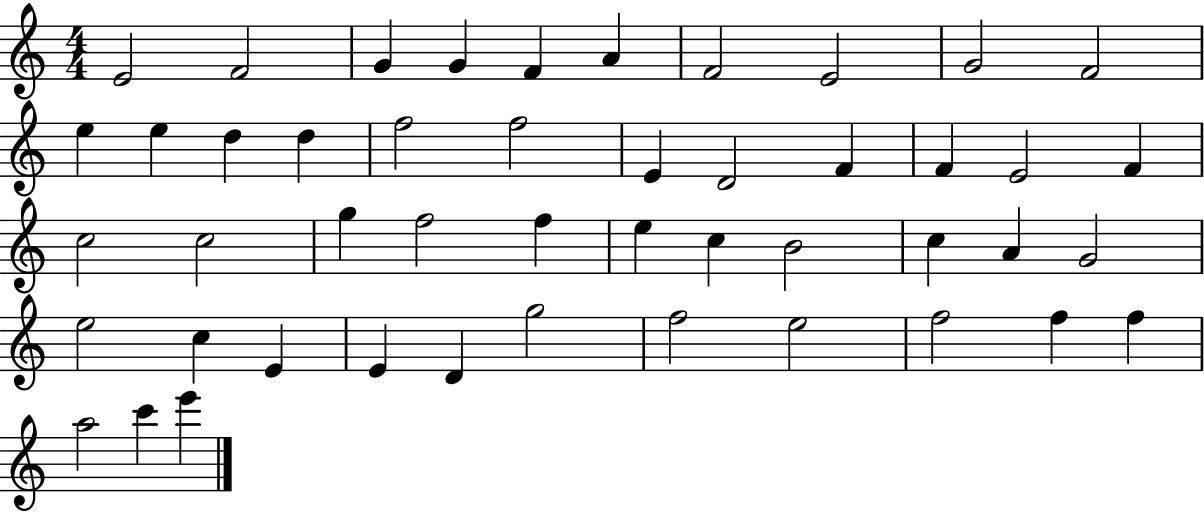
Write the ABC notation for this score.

X:1
T:
M:4/4
L:1/8
K:C
E4 F4 | G2 G2 F2 A2 | F4 E4 | G4 F4 |
e2 e2 d2 d2 | f4 f4 | E2 D4 F2 | F2 E4 F2 |
c4 c4 | g2 f4 f2 | e2 c2 B4 | c2 A2 G4 |
e4 c2 E2 | E2 D2 g4 | f4 e4 | f4 f2 f2 |
a4 c'2 e'2 |]